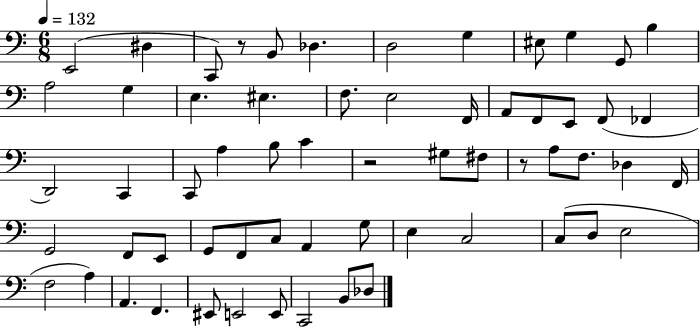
X:1
T:
M:6/8
L:1/8
Q:1/4=132
K:C clef=bass
(E,,4 ^D,2 | C,,) z B,, _D,3 | D,4 G,2 | ^E, G,2 G,, B,2 |
A,4 G,2 | E,3 ^E,3 | F,3/2 E,4 F,,/2 | A,, F,, E,, (F,, _F,,2 |
D,,4) C,,2 | C,, A,2 B, C2 | z4 ^G, ^F, | z A, F,3/2 _D,2 F,,/2 |
G,,4 F,, E,, | G,, F,, C, A,,2 G, | E,2 C,4 | (C, D, E,4 |
F,4 A,2) | A,,3 F,,3 | ^E,, =E,,4 =E,, | C,,4 B,, _D, |]